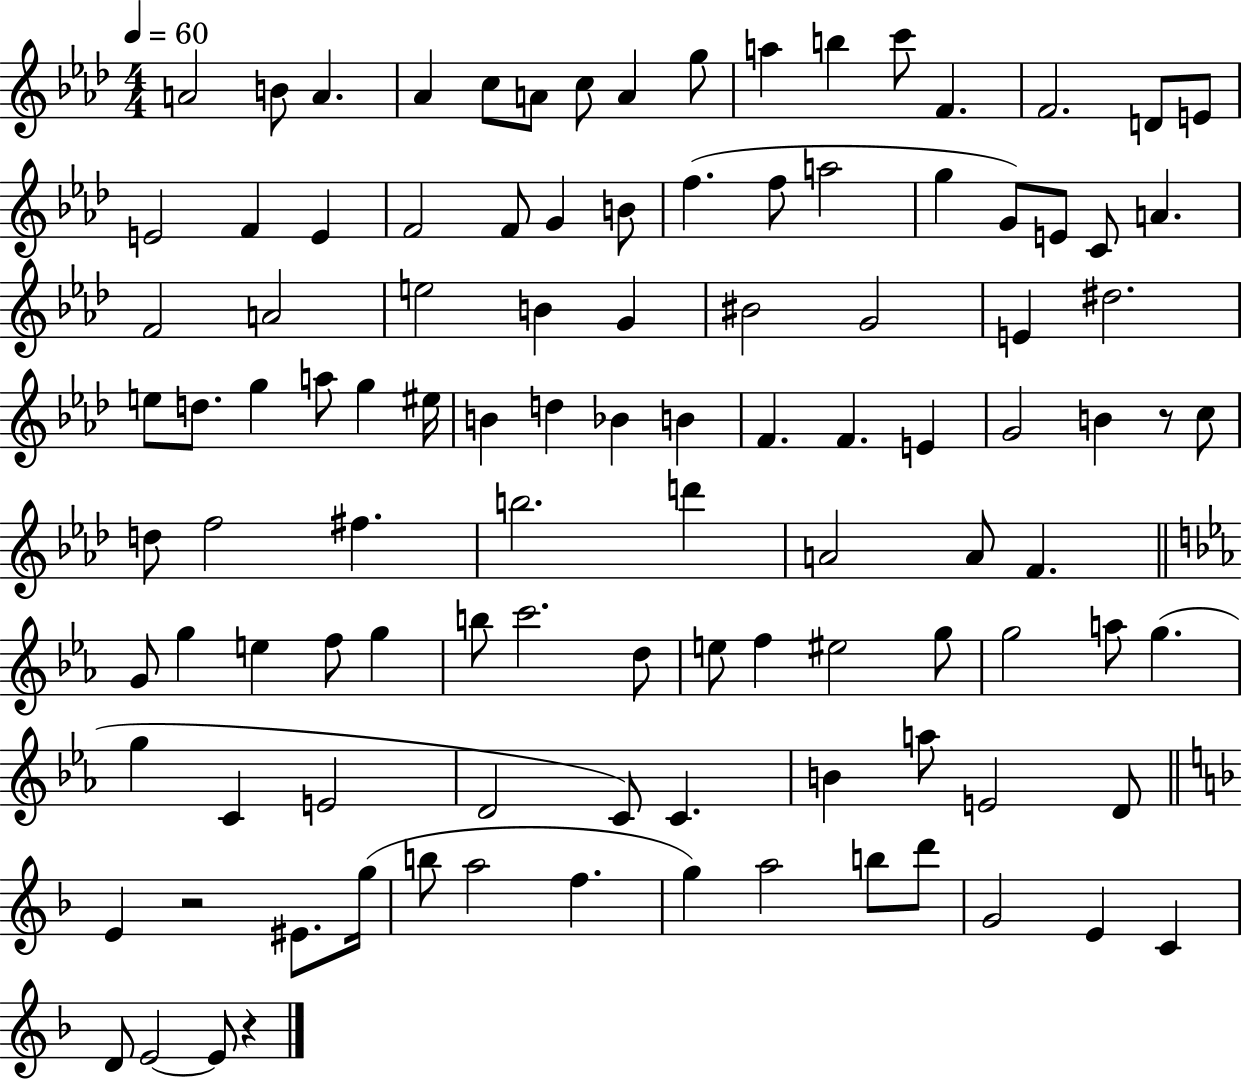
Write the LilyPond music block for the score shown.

{
  \clef treble
  \numericTimeSignature
  \time 4/4
  \key aes \major
  \tempo 4 = 60
  a'2 b'8 a'4. | aes'4 c''8 a'8 c''8 a'4 g''8 | a''4 b''4 c'''8 f'4. | f'2. d'8 e'8 | \break e'2 f'4 e'4 | f'2 f'8 g'4 b'8 | f''4.( f''8 a''2 | g''4 g'8) e'8 c'8 a'4. | \break f'2 a'2 | e''2 b'4 g'4 | bis'2 g'2 | e'4 dis''2. | \break e''8 d''8. g''4 a''8 g''4 eis''16 | b'4 d''4 bes'4 b'4 | f'4. f'4. e'4 | g'2 b'4 r8 c''8 | \break d''8 f''2 fis''4. | b''2. d'''4 | a'2 a'8 f'4. | \bar "||" \break \key c \minor g'8 g''4 e''4 f''8 g''4 | b''8 c'''2. d''8 | e''8 f''4 eis''2 g''8 | g''2 a''8 g''4.( | \break g''4 c'4 e'2 | d'2 c'8) c'4. | b'4 a''8 e'2 d'8 | \bar "||" \break \key d \minor e'4 r2 eis'8. g''16( | b''8 a''2 f''4. | g''4) a''2 b''8 d'''8 | g'2 e'4 c'4 | \break d'8 e'2~ e'8 r4 | \bar "|."
}